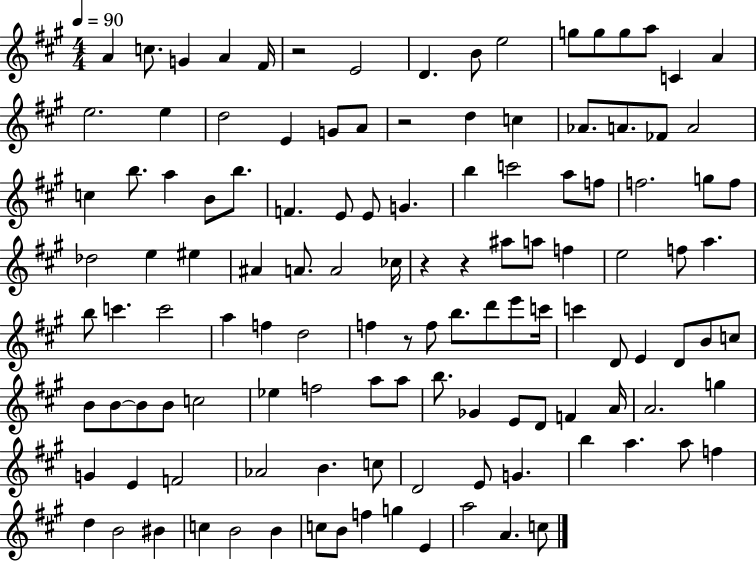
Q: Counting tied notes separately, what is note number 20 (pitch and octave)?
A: G4